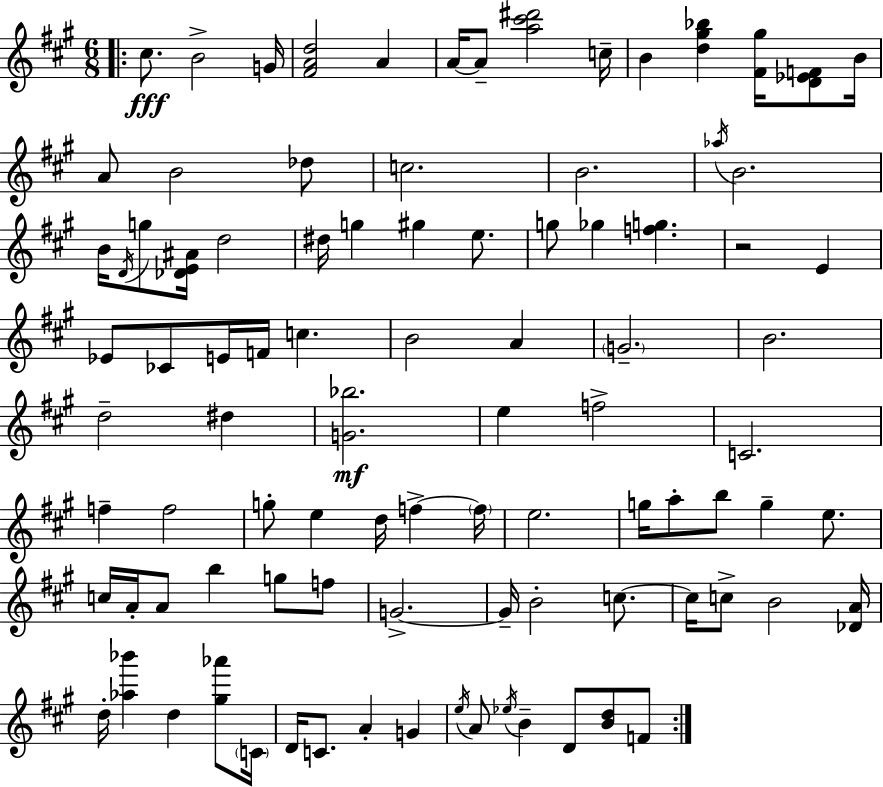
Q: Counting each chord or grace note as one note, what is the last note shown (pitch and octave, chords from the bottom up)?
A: F4